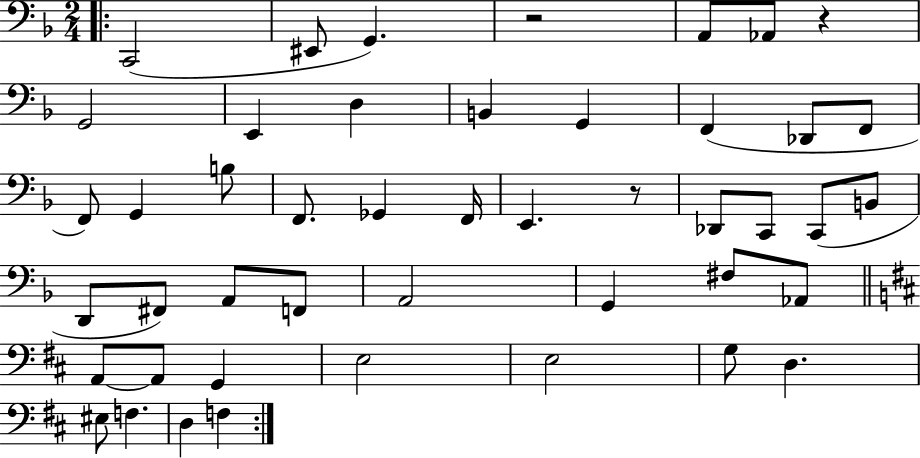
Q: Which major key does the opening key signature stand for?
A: F major